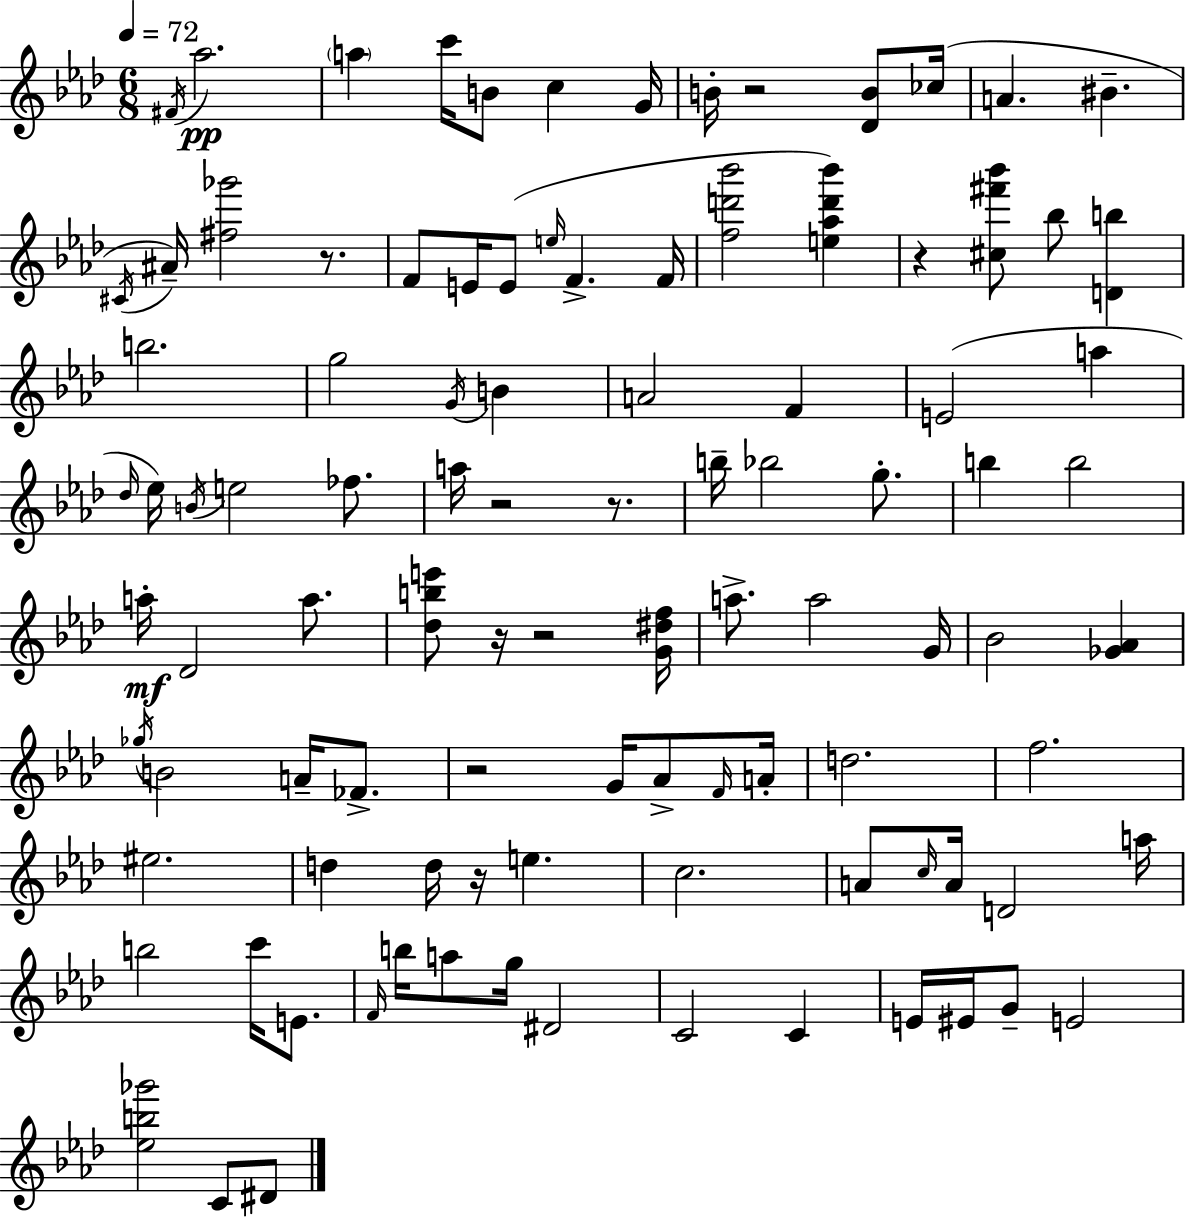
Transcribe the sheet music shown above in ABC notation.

X:1
T:
M:6/8
L:1/8
Q:1/4=72
K:Ab
{/^F/2} !pp!a6 | =a2 c'/2 =B c2 G/2 | .=B/2 z4 [D=B] (_c/2 | =A3 !tenuto!^B3 |
{/^C/2} !tenuto!^A/2) [^f_g']4 z3/2 | F =E/2 (=E {=e/2} !accent!F3 F/2 | [f=d'b']4 [=ea=d'b']2) | z2 [^c^f'b'] b [=D=b]2 |
=b6 | g4 {/G/2} =B2 | =A4 F2 | (=E4 =a2 |
{d/2} e/2) {/=B/2} =e4 _f3/2 | =a/2 z4 z3/2 | !tenuto!=b/2 _b4 .g3/2 | =b2 =b4 |
!mf!.=a/2 D4 =a3/2 | [d=b=e'] z/2 z4 [G^df]/2 | !accent!=a3/2 =a4 G/2 | B4 [_GA]2 |
{/_g/2} =B4 !tenuto!=A/2 !accent!_F3/2 | z4 G/2 !accent!A {F/2} .=A/2 | =d6 | f6 |
^e6 | =d2 =d/2 z/2 =e3 | c6 | =A {c/2} =A/2 =D4 =a/2 |
=b4 c'/2 =E3/2 | {F/2} =b/2 =a g/2 ^D4 | C4 C2 | =E/2 ^E/2 !tenuto!G =E4 |
[e=b_g']4 C ^D |]